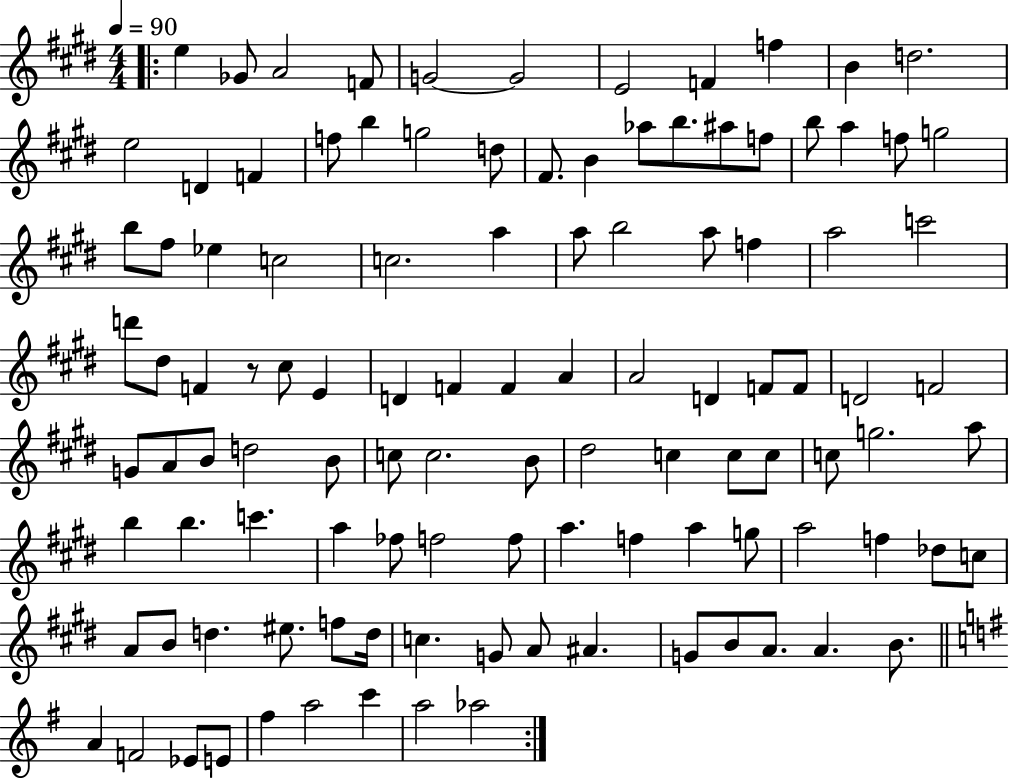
E5/q Gb4/e A4/h F4/e G4/h G4/h E4/h F4/q F5/q B4/q D5/h. E5/h D4/q F4/q F5/e B5/q G5/h D5/e F#4/e. B4/q Ab5/e B5/e. A#5/e F5/e B5/e A5/q F5/e G5/h B5/e F#5/e Eb5/q C5/h C5/h. A5/q A5/e B5/h A5/e F5/q A5/h C6/h D6/e D#5/e F4/q R/e C#5/e E4/q D4/q F4/q F4/q A4/q A4/h D4/q F4/e F4/e D4/h F4/h G4/e A4/e B4/e D5/h B4/e C5/e C5/h. B4/e D#5/h C5/q C5/e C5/e C5/e G5/h. A5/e B5/q B5/q. C6/q. A5/q Fb5/e F5/h F5/e A5/q. F5/q A5/q G5/e A5/h F5/q Db5/e C5/e A4/e B4/e D5/q. E#5/e. F5/e D5/s C5/q. G4/e A4/e A#4/q. G4/e B4/e A4/e. A4/q. B4/e. A4/q F4/h Eb4/e E4/e F#5/q A5/h C6/q A5/h Ab5/h